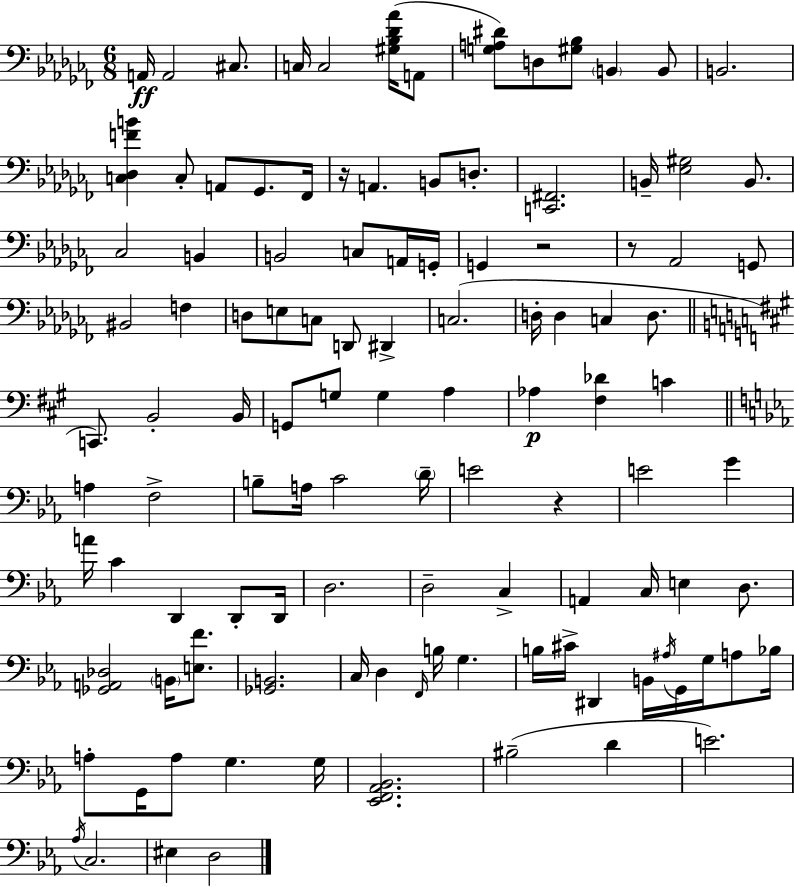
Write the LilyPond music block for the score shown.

{
  \clef bass
  \numericTimeSignature
  \time 6/8
  \key aes \minor
  a,16\ff a,2 cis8. | c16 c2 <gis bes des' aes'>16( a,8 | <g a dis'>8) d8 <gis bes>8 \parenthesize b,4 b,8 | b,2. | \break <c des f' b'>4 c8-. a,8 ges,8. fes,16 | r16 a,4. b,8 d8.-. | <c, fis,>2. | b,16-- <ees gis>2 b,8. | \break ces2 b,4 | b,2 c8 a,16 g,16-. | g,4 r2 | r8 aes,2 g,8 | \break bis,2 f4 | d8 e8 c8 d,8 dis,4-> | c2.( | d16-. d4 c4 d8. | \break \bar "||" \break \key a \major c,8.) b,2-. b,16 | g,8 g8 g4 a4 | aes4\p <fis des'>4 c'4 | \bar "||" \break \key ees \major a4 f2-> | b8-- a16 c'2 \parenthesize d'16-- | e'2 r4 | e'2 g'4 | \break a'16 c'4 d,4 d,8-. d,16 | d2. | d2-- c4-> | a,4 c16 e4 d8. | \break <ges, a, des>2 \parenthesize b,16 <e f'>8. | <ges, b,>2. | c16 d4 \grace { f,16 } b16 g4. | b16 cis'16-> dis,4 b,16 \acciaccatura { ais16 } g,16 g16 a8 bes16 | \break a8-. g,16 a8 g4. g16 | <ees, f, aes, bes,>2. | bis2--( d'4 | e'2.) | \break \acciaccatura { aes16 } c2. | eis4 d2 | \bar "|."
}